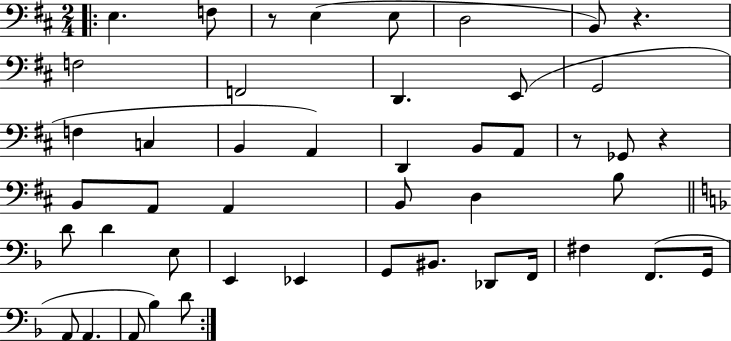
X:1
T:
M:2/4
L:1/8
K:D clef=bass
|: E,3 =F, | z (E,2 E, | D,4 | B,,) z3 |
=F,4 | =F,,4 | D,,3 (E,, | G,,4 |
=F,2 =C,2 | B,,2 A,,2) | D,,2 B,, A,, | z _G,, z2 |
B,, A,, A,,2 | B,, D,2 B, ||
K:F clef=bass
D D2 E, | E,,2 _E,,2 | G,, ^B,,3/2 _D,, F,,/2 | ^F,2 (=F,,3/2 G,,/2 |
A,, A,,3 | A,, B,2) D :|